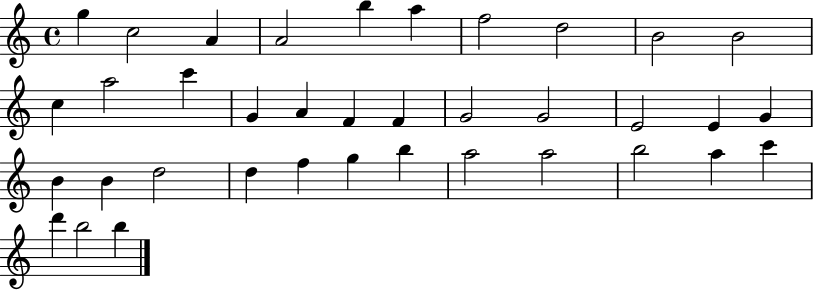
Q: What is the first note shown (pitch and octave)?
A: G5